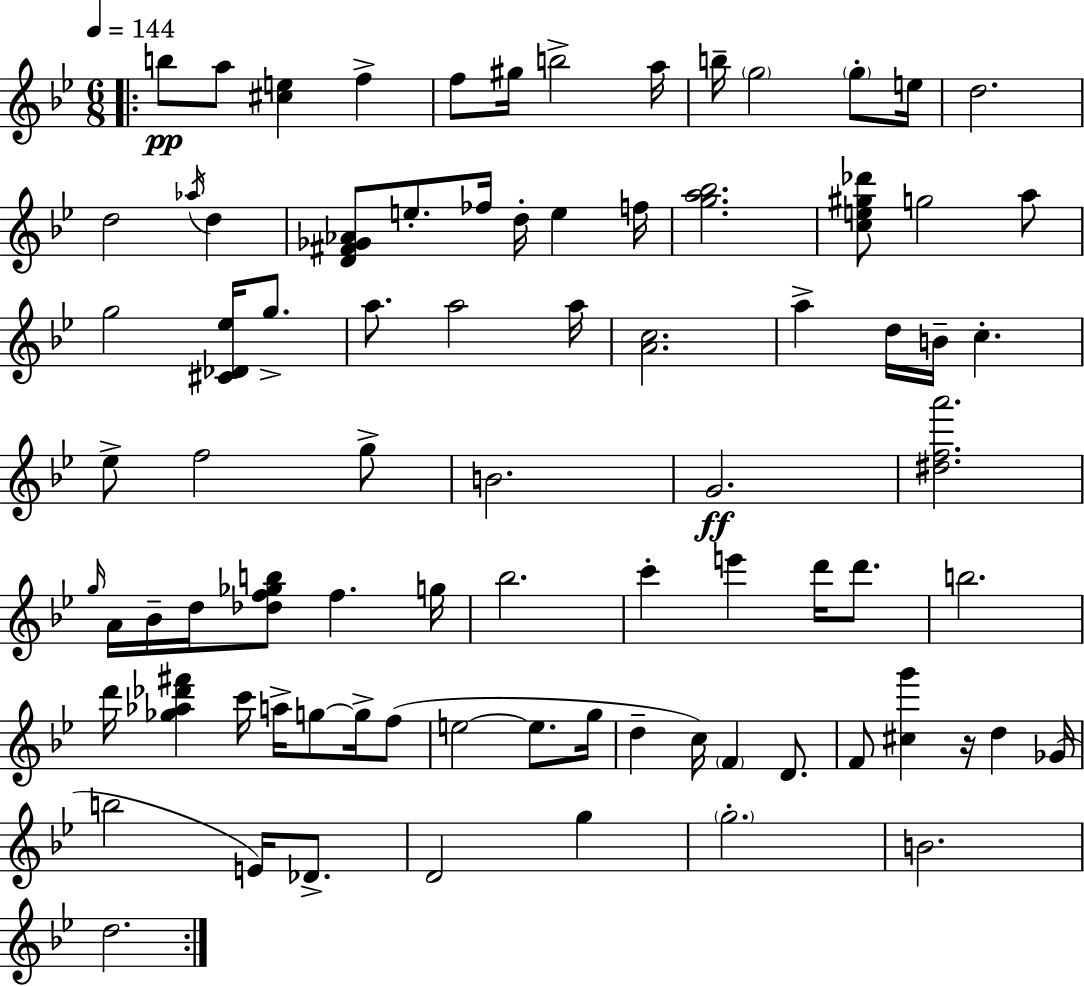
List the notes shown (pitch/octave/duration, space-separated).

B5/e A5/e [C#5,E5]/q F5/q F5/e G#5/s B5/h A5/s B5/s G5/h G5/e E5/s D5/h. D5/h {Ab5/s} D5/q [D4,F#4,Gb4,Ab4]/e E5/e. Fb5/s D5/s E5/q F5/s [G5,A5,Bb5]/h. [C5,E5,G#5,Db6]/e G5/h A5/e G5/h [C#4,Db4,Eb5]/s G5/e. A5/e. A5/h A5/s [A4,C5]/h. A5/q D5/s B4/s C5/q. Eb5/e F5/h G5/e B4/h. G4/h. [D#5,F5,A6]/h. {G5/s} A4/s Bb4/s D5/s [Db5,F5,Gb5,B5]/e F5/q. G5/s Bb5/h. C6/q E6/q D6/s D6/e. B5/h. D6/s [Gb5,Ab5,Db6,F#6]/q C6/s A5/s G5/e G5/s F5/e E5/h E5/e. G5/s D5/q C5/s F4/q D4/e. F4/e [C#5,G6]/q R/s D5/q Gb4/s B5/h E4/s Db4/e. D4/h G5/q G5/h. B4/h. D5/h.